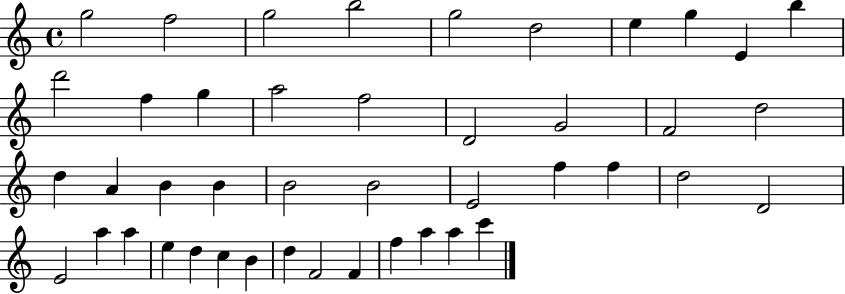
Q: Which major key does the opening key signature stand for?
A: C major